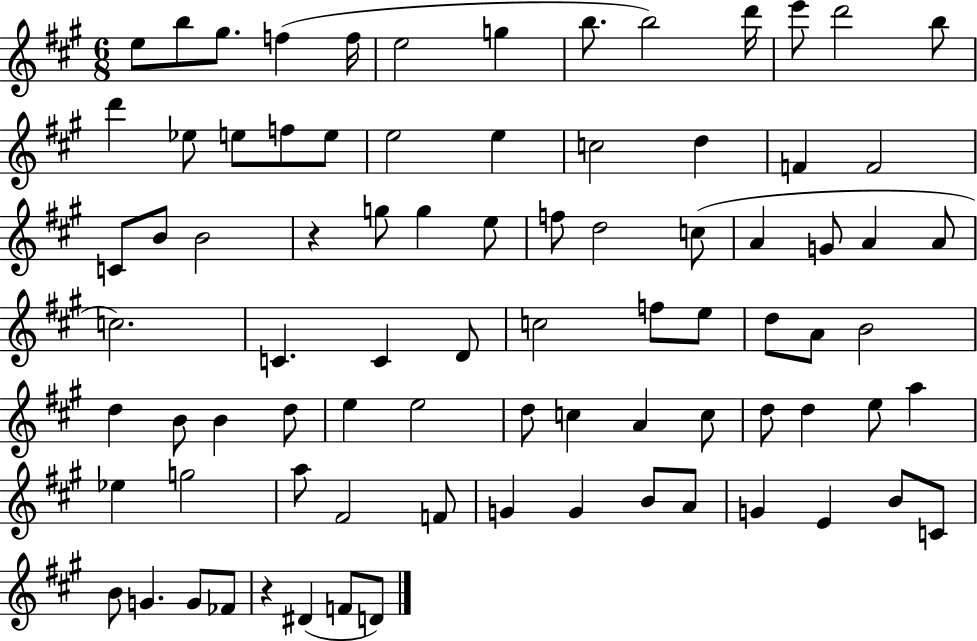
E5/e B5/e G#5/e. F5/q F5/s E5/h G5/q B5/e. B5/h D6/s E6/e D6/h B5/e D6/q Eb5/e E5/e F5/e E5/e E5/h E5/q C5/h D5/q F4/q F4/h C4/e B4/e B4/h R/q G5/e G5/q E5/e F5/e D5/h C5/e A4/q G4/e A4/q A4/e C5/h. C4/q. C4/q D4/e C5/h F5/e E5/e D5/e A4/e B4/h D5/q B4/e B4/q D5/e E5/q E5/h D5/e C5/q A4/q C5/e D5/e D5/q E5/e A5/q Eb5/q G5/h A5/e F#4/h F4/e G4/q G4/q B4/e A4/e G4/q E4/q B4/e C4/e B4/e G4/q. G4/e Fb4/e R/q D#4/q F4/e D4/e